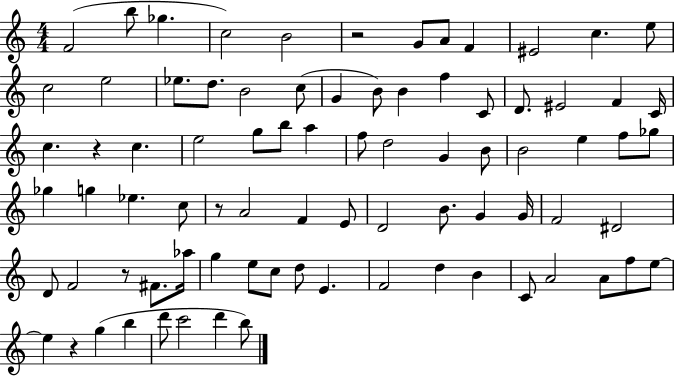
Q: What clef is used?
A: treble